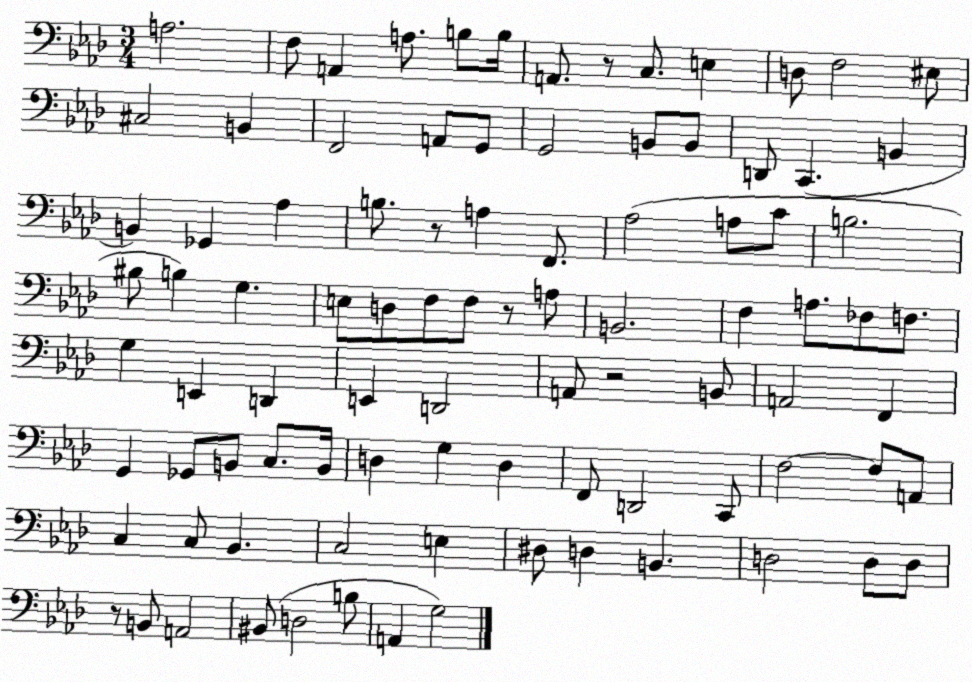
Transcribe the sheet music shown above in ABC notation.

X:1
T:
M:3/4
L:1/8
K:Ab clef=bass
=A,6 | F, =A,,2 =A,3/2 =B, =B,/2 | =A,,3/2 z C,3/2 =E,2 | =D, F,4 ^E, |
^C,4 =B,,2 | F,,4 =A,, G,, | G,,4 =B,, =B,, | =D,, (C,,3 =B,,2 |
=B,,2) _G,,2 A,2 | =B,3/2 z =A,2 F,,3/2 | (A,4 =A, C | =B,6 |
^B, =B,2) G,3 | =E, =D, F, F, z =A, | =B,,6 | F,2 =A,3/2 _F, =F,3/2 |
G,2 =E,,2 =D,,2 | =E,,2 =D,,4 | =A,, z4 =B,, | =A,,4 F,,2 |
G,,2 _G,, =B,, C,3/2 =B,,/2 | =D,2 G,2 =D,2 | F,, =D,,4 C,, | F,4- F, =A,, |
C,2 C, B,,3 | C,4 =E,2 | ^D, =D,2 =B,,3 | =D,4 =D, =D, |
z =B,, =A,,4 | (^B,, =D,4 =B, | =A,,2 G,4) |]